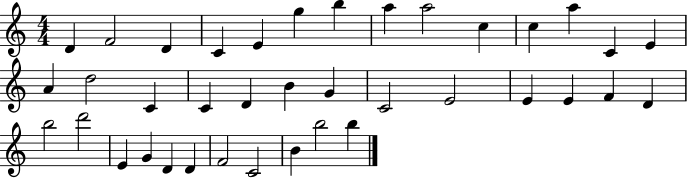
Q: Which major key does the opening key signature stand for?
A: C major